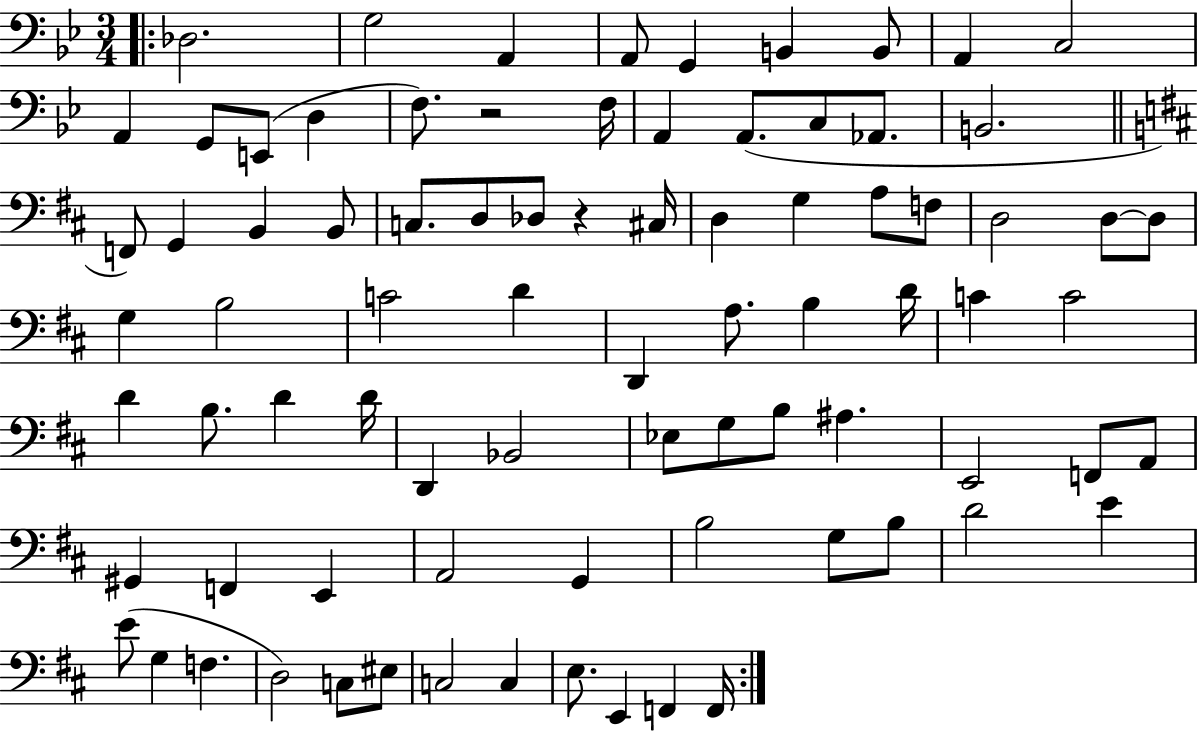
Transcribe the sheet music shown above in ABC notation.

X:1
T:
M:3/4
L:1/8
K:Bb clef=bass
|: _D,6 | G,4 A,,2 | A,, G,,2 =B,,2 =B,, | A,,2 C,4 |
A,,2 G,, (=E,, D,2 | F,3/2) z4 F,/2 | A,,2 (A,,3/2 C, _A,,3/2 | =B,,6 ||
K:Bm clef=bass
=F,,) G,,2 B,,2 B,, | =C,3/2 D, _D, z2 ^C,/2 | D,2 G,2 A, =F, | D,4 D,- D, |
G,2 B,4 | =C4 D2 | D,,2 A,3/2 B,2 D/2 | =C2 =C4 |
D2 B,3/2 D2 D/2 | D,,2 _B,,4 | _E, G, B, ^A,3 | E,,4 =F,, A,, |
^G,,2 =F,,2 E,,2 | A,,4 G,,2 | B,4 G, B, | D4 E2 |
(E G,2 =F,3 | D,4) =C, ^E, | =C,4 =C,2 | E,3/2 E,,2 =F,,2 =F,,/2 :|